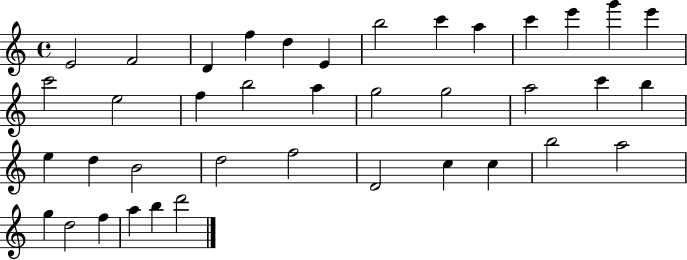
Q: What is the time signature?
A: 4/4